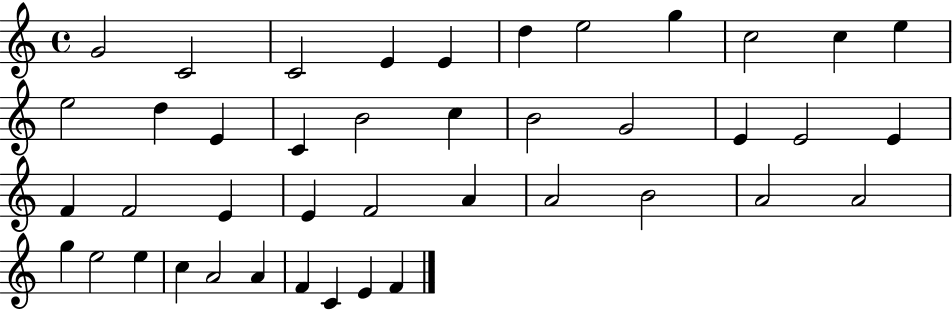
{
  \clef treble
  \time 4/4
  \defaultTimeSignature
  \key c \major
  g'2 c'2 | c'2 e'4 e'4 | d''4 e''2 g''4 | c''2 c''4 e''4 | \break e''2 d''4 e'4 | c'4 b'2 c''4 | b'2 g'2 | e'4 e'2 e'4 | \break f'4 f'2 e'4 | e'4 f'2 a'4 | a'2 b'2 | a'2 a'2 | \break g''4 e''2 e''4 | c''4 a'2 a'4 | f'4 c'4 e'4 f'4 | \bar "|."
}